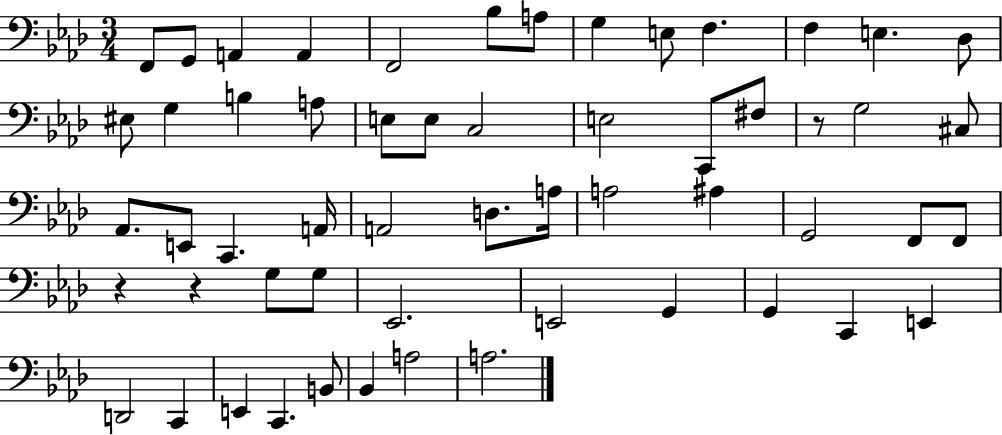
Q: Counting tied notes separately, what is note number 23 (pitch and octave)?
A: F#3